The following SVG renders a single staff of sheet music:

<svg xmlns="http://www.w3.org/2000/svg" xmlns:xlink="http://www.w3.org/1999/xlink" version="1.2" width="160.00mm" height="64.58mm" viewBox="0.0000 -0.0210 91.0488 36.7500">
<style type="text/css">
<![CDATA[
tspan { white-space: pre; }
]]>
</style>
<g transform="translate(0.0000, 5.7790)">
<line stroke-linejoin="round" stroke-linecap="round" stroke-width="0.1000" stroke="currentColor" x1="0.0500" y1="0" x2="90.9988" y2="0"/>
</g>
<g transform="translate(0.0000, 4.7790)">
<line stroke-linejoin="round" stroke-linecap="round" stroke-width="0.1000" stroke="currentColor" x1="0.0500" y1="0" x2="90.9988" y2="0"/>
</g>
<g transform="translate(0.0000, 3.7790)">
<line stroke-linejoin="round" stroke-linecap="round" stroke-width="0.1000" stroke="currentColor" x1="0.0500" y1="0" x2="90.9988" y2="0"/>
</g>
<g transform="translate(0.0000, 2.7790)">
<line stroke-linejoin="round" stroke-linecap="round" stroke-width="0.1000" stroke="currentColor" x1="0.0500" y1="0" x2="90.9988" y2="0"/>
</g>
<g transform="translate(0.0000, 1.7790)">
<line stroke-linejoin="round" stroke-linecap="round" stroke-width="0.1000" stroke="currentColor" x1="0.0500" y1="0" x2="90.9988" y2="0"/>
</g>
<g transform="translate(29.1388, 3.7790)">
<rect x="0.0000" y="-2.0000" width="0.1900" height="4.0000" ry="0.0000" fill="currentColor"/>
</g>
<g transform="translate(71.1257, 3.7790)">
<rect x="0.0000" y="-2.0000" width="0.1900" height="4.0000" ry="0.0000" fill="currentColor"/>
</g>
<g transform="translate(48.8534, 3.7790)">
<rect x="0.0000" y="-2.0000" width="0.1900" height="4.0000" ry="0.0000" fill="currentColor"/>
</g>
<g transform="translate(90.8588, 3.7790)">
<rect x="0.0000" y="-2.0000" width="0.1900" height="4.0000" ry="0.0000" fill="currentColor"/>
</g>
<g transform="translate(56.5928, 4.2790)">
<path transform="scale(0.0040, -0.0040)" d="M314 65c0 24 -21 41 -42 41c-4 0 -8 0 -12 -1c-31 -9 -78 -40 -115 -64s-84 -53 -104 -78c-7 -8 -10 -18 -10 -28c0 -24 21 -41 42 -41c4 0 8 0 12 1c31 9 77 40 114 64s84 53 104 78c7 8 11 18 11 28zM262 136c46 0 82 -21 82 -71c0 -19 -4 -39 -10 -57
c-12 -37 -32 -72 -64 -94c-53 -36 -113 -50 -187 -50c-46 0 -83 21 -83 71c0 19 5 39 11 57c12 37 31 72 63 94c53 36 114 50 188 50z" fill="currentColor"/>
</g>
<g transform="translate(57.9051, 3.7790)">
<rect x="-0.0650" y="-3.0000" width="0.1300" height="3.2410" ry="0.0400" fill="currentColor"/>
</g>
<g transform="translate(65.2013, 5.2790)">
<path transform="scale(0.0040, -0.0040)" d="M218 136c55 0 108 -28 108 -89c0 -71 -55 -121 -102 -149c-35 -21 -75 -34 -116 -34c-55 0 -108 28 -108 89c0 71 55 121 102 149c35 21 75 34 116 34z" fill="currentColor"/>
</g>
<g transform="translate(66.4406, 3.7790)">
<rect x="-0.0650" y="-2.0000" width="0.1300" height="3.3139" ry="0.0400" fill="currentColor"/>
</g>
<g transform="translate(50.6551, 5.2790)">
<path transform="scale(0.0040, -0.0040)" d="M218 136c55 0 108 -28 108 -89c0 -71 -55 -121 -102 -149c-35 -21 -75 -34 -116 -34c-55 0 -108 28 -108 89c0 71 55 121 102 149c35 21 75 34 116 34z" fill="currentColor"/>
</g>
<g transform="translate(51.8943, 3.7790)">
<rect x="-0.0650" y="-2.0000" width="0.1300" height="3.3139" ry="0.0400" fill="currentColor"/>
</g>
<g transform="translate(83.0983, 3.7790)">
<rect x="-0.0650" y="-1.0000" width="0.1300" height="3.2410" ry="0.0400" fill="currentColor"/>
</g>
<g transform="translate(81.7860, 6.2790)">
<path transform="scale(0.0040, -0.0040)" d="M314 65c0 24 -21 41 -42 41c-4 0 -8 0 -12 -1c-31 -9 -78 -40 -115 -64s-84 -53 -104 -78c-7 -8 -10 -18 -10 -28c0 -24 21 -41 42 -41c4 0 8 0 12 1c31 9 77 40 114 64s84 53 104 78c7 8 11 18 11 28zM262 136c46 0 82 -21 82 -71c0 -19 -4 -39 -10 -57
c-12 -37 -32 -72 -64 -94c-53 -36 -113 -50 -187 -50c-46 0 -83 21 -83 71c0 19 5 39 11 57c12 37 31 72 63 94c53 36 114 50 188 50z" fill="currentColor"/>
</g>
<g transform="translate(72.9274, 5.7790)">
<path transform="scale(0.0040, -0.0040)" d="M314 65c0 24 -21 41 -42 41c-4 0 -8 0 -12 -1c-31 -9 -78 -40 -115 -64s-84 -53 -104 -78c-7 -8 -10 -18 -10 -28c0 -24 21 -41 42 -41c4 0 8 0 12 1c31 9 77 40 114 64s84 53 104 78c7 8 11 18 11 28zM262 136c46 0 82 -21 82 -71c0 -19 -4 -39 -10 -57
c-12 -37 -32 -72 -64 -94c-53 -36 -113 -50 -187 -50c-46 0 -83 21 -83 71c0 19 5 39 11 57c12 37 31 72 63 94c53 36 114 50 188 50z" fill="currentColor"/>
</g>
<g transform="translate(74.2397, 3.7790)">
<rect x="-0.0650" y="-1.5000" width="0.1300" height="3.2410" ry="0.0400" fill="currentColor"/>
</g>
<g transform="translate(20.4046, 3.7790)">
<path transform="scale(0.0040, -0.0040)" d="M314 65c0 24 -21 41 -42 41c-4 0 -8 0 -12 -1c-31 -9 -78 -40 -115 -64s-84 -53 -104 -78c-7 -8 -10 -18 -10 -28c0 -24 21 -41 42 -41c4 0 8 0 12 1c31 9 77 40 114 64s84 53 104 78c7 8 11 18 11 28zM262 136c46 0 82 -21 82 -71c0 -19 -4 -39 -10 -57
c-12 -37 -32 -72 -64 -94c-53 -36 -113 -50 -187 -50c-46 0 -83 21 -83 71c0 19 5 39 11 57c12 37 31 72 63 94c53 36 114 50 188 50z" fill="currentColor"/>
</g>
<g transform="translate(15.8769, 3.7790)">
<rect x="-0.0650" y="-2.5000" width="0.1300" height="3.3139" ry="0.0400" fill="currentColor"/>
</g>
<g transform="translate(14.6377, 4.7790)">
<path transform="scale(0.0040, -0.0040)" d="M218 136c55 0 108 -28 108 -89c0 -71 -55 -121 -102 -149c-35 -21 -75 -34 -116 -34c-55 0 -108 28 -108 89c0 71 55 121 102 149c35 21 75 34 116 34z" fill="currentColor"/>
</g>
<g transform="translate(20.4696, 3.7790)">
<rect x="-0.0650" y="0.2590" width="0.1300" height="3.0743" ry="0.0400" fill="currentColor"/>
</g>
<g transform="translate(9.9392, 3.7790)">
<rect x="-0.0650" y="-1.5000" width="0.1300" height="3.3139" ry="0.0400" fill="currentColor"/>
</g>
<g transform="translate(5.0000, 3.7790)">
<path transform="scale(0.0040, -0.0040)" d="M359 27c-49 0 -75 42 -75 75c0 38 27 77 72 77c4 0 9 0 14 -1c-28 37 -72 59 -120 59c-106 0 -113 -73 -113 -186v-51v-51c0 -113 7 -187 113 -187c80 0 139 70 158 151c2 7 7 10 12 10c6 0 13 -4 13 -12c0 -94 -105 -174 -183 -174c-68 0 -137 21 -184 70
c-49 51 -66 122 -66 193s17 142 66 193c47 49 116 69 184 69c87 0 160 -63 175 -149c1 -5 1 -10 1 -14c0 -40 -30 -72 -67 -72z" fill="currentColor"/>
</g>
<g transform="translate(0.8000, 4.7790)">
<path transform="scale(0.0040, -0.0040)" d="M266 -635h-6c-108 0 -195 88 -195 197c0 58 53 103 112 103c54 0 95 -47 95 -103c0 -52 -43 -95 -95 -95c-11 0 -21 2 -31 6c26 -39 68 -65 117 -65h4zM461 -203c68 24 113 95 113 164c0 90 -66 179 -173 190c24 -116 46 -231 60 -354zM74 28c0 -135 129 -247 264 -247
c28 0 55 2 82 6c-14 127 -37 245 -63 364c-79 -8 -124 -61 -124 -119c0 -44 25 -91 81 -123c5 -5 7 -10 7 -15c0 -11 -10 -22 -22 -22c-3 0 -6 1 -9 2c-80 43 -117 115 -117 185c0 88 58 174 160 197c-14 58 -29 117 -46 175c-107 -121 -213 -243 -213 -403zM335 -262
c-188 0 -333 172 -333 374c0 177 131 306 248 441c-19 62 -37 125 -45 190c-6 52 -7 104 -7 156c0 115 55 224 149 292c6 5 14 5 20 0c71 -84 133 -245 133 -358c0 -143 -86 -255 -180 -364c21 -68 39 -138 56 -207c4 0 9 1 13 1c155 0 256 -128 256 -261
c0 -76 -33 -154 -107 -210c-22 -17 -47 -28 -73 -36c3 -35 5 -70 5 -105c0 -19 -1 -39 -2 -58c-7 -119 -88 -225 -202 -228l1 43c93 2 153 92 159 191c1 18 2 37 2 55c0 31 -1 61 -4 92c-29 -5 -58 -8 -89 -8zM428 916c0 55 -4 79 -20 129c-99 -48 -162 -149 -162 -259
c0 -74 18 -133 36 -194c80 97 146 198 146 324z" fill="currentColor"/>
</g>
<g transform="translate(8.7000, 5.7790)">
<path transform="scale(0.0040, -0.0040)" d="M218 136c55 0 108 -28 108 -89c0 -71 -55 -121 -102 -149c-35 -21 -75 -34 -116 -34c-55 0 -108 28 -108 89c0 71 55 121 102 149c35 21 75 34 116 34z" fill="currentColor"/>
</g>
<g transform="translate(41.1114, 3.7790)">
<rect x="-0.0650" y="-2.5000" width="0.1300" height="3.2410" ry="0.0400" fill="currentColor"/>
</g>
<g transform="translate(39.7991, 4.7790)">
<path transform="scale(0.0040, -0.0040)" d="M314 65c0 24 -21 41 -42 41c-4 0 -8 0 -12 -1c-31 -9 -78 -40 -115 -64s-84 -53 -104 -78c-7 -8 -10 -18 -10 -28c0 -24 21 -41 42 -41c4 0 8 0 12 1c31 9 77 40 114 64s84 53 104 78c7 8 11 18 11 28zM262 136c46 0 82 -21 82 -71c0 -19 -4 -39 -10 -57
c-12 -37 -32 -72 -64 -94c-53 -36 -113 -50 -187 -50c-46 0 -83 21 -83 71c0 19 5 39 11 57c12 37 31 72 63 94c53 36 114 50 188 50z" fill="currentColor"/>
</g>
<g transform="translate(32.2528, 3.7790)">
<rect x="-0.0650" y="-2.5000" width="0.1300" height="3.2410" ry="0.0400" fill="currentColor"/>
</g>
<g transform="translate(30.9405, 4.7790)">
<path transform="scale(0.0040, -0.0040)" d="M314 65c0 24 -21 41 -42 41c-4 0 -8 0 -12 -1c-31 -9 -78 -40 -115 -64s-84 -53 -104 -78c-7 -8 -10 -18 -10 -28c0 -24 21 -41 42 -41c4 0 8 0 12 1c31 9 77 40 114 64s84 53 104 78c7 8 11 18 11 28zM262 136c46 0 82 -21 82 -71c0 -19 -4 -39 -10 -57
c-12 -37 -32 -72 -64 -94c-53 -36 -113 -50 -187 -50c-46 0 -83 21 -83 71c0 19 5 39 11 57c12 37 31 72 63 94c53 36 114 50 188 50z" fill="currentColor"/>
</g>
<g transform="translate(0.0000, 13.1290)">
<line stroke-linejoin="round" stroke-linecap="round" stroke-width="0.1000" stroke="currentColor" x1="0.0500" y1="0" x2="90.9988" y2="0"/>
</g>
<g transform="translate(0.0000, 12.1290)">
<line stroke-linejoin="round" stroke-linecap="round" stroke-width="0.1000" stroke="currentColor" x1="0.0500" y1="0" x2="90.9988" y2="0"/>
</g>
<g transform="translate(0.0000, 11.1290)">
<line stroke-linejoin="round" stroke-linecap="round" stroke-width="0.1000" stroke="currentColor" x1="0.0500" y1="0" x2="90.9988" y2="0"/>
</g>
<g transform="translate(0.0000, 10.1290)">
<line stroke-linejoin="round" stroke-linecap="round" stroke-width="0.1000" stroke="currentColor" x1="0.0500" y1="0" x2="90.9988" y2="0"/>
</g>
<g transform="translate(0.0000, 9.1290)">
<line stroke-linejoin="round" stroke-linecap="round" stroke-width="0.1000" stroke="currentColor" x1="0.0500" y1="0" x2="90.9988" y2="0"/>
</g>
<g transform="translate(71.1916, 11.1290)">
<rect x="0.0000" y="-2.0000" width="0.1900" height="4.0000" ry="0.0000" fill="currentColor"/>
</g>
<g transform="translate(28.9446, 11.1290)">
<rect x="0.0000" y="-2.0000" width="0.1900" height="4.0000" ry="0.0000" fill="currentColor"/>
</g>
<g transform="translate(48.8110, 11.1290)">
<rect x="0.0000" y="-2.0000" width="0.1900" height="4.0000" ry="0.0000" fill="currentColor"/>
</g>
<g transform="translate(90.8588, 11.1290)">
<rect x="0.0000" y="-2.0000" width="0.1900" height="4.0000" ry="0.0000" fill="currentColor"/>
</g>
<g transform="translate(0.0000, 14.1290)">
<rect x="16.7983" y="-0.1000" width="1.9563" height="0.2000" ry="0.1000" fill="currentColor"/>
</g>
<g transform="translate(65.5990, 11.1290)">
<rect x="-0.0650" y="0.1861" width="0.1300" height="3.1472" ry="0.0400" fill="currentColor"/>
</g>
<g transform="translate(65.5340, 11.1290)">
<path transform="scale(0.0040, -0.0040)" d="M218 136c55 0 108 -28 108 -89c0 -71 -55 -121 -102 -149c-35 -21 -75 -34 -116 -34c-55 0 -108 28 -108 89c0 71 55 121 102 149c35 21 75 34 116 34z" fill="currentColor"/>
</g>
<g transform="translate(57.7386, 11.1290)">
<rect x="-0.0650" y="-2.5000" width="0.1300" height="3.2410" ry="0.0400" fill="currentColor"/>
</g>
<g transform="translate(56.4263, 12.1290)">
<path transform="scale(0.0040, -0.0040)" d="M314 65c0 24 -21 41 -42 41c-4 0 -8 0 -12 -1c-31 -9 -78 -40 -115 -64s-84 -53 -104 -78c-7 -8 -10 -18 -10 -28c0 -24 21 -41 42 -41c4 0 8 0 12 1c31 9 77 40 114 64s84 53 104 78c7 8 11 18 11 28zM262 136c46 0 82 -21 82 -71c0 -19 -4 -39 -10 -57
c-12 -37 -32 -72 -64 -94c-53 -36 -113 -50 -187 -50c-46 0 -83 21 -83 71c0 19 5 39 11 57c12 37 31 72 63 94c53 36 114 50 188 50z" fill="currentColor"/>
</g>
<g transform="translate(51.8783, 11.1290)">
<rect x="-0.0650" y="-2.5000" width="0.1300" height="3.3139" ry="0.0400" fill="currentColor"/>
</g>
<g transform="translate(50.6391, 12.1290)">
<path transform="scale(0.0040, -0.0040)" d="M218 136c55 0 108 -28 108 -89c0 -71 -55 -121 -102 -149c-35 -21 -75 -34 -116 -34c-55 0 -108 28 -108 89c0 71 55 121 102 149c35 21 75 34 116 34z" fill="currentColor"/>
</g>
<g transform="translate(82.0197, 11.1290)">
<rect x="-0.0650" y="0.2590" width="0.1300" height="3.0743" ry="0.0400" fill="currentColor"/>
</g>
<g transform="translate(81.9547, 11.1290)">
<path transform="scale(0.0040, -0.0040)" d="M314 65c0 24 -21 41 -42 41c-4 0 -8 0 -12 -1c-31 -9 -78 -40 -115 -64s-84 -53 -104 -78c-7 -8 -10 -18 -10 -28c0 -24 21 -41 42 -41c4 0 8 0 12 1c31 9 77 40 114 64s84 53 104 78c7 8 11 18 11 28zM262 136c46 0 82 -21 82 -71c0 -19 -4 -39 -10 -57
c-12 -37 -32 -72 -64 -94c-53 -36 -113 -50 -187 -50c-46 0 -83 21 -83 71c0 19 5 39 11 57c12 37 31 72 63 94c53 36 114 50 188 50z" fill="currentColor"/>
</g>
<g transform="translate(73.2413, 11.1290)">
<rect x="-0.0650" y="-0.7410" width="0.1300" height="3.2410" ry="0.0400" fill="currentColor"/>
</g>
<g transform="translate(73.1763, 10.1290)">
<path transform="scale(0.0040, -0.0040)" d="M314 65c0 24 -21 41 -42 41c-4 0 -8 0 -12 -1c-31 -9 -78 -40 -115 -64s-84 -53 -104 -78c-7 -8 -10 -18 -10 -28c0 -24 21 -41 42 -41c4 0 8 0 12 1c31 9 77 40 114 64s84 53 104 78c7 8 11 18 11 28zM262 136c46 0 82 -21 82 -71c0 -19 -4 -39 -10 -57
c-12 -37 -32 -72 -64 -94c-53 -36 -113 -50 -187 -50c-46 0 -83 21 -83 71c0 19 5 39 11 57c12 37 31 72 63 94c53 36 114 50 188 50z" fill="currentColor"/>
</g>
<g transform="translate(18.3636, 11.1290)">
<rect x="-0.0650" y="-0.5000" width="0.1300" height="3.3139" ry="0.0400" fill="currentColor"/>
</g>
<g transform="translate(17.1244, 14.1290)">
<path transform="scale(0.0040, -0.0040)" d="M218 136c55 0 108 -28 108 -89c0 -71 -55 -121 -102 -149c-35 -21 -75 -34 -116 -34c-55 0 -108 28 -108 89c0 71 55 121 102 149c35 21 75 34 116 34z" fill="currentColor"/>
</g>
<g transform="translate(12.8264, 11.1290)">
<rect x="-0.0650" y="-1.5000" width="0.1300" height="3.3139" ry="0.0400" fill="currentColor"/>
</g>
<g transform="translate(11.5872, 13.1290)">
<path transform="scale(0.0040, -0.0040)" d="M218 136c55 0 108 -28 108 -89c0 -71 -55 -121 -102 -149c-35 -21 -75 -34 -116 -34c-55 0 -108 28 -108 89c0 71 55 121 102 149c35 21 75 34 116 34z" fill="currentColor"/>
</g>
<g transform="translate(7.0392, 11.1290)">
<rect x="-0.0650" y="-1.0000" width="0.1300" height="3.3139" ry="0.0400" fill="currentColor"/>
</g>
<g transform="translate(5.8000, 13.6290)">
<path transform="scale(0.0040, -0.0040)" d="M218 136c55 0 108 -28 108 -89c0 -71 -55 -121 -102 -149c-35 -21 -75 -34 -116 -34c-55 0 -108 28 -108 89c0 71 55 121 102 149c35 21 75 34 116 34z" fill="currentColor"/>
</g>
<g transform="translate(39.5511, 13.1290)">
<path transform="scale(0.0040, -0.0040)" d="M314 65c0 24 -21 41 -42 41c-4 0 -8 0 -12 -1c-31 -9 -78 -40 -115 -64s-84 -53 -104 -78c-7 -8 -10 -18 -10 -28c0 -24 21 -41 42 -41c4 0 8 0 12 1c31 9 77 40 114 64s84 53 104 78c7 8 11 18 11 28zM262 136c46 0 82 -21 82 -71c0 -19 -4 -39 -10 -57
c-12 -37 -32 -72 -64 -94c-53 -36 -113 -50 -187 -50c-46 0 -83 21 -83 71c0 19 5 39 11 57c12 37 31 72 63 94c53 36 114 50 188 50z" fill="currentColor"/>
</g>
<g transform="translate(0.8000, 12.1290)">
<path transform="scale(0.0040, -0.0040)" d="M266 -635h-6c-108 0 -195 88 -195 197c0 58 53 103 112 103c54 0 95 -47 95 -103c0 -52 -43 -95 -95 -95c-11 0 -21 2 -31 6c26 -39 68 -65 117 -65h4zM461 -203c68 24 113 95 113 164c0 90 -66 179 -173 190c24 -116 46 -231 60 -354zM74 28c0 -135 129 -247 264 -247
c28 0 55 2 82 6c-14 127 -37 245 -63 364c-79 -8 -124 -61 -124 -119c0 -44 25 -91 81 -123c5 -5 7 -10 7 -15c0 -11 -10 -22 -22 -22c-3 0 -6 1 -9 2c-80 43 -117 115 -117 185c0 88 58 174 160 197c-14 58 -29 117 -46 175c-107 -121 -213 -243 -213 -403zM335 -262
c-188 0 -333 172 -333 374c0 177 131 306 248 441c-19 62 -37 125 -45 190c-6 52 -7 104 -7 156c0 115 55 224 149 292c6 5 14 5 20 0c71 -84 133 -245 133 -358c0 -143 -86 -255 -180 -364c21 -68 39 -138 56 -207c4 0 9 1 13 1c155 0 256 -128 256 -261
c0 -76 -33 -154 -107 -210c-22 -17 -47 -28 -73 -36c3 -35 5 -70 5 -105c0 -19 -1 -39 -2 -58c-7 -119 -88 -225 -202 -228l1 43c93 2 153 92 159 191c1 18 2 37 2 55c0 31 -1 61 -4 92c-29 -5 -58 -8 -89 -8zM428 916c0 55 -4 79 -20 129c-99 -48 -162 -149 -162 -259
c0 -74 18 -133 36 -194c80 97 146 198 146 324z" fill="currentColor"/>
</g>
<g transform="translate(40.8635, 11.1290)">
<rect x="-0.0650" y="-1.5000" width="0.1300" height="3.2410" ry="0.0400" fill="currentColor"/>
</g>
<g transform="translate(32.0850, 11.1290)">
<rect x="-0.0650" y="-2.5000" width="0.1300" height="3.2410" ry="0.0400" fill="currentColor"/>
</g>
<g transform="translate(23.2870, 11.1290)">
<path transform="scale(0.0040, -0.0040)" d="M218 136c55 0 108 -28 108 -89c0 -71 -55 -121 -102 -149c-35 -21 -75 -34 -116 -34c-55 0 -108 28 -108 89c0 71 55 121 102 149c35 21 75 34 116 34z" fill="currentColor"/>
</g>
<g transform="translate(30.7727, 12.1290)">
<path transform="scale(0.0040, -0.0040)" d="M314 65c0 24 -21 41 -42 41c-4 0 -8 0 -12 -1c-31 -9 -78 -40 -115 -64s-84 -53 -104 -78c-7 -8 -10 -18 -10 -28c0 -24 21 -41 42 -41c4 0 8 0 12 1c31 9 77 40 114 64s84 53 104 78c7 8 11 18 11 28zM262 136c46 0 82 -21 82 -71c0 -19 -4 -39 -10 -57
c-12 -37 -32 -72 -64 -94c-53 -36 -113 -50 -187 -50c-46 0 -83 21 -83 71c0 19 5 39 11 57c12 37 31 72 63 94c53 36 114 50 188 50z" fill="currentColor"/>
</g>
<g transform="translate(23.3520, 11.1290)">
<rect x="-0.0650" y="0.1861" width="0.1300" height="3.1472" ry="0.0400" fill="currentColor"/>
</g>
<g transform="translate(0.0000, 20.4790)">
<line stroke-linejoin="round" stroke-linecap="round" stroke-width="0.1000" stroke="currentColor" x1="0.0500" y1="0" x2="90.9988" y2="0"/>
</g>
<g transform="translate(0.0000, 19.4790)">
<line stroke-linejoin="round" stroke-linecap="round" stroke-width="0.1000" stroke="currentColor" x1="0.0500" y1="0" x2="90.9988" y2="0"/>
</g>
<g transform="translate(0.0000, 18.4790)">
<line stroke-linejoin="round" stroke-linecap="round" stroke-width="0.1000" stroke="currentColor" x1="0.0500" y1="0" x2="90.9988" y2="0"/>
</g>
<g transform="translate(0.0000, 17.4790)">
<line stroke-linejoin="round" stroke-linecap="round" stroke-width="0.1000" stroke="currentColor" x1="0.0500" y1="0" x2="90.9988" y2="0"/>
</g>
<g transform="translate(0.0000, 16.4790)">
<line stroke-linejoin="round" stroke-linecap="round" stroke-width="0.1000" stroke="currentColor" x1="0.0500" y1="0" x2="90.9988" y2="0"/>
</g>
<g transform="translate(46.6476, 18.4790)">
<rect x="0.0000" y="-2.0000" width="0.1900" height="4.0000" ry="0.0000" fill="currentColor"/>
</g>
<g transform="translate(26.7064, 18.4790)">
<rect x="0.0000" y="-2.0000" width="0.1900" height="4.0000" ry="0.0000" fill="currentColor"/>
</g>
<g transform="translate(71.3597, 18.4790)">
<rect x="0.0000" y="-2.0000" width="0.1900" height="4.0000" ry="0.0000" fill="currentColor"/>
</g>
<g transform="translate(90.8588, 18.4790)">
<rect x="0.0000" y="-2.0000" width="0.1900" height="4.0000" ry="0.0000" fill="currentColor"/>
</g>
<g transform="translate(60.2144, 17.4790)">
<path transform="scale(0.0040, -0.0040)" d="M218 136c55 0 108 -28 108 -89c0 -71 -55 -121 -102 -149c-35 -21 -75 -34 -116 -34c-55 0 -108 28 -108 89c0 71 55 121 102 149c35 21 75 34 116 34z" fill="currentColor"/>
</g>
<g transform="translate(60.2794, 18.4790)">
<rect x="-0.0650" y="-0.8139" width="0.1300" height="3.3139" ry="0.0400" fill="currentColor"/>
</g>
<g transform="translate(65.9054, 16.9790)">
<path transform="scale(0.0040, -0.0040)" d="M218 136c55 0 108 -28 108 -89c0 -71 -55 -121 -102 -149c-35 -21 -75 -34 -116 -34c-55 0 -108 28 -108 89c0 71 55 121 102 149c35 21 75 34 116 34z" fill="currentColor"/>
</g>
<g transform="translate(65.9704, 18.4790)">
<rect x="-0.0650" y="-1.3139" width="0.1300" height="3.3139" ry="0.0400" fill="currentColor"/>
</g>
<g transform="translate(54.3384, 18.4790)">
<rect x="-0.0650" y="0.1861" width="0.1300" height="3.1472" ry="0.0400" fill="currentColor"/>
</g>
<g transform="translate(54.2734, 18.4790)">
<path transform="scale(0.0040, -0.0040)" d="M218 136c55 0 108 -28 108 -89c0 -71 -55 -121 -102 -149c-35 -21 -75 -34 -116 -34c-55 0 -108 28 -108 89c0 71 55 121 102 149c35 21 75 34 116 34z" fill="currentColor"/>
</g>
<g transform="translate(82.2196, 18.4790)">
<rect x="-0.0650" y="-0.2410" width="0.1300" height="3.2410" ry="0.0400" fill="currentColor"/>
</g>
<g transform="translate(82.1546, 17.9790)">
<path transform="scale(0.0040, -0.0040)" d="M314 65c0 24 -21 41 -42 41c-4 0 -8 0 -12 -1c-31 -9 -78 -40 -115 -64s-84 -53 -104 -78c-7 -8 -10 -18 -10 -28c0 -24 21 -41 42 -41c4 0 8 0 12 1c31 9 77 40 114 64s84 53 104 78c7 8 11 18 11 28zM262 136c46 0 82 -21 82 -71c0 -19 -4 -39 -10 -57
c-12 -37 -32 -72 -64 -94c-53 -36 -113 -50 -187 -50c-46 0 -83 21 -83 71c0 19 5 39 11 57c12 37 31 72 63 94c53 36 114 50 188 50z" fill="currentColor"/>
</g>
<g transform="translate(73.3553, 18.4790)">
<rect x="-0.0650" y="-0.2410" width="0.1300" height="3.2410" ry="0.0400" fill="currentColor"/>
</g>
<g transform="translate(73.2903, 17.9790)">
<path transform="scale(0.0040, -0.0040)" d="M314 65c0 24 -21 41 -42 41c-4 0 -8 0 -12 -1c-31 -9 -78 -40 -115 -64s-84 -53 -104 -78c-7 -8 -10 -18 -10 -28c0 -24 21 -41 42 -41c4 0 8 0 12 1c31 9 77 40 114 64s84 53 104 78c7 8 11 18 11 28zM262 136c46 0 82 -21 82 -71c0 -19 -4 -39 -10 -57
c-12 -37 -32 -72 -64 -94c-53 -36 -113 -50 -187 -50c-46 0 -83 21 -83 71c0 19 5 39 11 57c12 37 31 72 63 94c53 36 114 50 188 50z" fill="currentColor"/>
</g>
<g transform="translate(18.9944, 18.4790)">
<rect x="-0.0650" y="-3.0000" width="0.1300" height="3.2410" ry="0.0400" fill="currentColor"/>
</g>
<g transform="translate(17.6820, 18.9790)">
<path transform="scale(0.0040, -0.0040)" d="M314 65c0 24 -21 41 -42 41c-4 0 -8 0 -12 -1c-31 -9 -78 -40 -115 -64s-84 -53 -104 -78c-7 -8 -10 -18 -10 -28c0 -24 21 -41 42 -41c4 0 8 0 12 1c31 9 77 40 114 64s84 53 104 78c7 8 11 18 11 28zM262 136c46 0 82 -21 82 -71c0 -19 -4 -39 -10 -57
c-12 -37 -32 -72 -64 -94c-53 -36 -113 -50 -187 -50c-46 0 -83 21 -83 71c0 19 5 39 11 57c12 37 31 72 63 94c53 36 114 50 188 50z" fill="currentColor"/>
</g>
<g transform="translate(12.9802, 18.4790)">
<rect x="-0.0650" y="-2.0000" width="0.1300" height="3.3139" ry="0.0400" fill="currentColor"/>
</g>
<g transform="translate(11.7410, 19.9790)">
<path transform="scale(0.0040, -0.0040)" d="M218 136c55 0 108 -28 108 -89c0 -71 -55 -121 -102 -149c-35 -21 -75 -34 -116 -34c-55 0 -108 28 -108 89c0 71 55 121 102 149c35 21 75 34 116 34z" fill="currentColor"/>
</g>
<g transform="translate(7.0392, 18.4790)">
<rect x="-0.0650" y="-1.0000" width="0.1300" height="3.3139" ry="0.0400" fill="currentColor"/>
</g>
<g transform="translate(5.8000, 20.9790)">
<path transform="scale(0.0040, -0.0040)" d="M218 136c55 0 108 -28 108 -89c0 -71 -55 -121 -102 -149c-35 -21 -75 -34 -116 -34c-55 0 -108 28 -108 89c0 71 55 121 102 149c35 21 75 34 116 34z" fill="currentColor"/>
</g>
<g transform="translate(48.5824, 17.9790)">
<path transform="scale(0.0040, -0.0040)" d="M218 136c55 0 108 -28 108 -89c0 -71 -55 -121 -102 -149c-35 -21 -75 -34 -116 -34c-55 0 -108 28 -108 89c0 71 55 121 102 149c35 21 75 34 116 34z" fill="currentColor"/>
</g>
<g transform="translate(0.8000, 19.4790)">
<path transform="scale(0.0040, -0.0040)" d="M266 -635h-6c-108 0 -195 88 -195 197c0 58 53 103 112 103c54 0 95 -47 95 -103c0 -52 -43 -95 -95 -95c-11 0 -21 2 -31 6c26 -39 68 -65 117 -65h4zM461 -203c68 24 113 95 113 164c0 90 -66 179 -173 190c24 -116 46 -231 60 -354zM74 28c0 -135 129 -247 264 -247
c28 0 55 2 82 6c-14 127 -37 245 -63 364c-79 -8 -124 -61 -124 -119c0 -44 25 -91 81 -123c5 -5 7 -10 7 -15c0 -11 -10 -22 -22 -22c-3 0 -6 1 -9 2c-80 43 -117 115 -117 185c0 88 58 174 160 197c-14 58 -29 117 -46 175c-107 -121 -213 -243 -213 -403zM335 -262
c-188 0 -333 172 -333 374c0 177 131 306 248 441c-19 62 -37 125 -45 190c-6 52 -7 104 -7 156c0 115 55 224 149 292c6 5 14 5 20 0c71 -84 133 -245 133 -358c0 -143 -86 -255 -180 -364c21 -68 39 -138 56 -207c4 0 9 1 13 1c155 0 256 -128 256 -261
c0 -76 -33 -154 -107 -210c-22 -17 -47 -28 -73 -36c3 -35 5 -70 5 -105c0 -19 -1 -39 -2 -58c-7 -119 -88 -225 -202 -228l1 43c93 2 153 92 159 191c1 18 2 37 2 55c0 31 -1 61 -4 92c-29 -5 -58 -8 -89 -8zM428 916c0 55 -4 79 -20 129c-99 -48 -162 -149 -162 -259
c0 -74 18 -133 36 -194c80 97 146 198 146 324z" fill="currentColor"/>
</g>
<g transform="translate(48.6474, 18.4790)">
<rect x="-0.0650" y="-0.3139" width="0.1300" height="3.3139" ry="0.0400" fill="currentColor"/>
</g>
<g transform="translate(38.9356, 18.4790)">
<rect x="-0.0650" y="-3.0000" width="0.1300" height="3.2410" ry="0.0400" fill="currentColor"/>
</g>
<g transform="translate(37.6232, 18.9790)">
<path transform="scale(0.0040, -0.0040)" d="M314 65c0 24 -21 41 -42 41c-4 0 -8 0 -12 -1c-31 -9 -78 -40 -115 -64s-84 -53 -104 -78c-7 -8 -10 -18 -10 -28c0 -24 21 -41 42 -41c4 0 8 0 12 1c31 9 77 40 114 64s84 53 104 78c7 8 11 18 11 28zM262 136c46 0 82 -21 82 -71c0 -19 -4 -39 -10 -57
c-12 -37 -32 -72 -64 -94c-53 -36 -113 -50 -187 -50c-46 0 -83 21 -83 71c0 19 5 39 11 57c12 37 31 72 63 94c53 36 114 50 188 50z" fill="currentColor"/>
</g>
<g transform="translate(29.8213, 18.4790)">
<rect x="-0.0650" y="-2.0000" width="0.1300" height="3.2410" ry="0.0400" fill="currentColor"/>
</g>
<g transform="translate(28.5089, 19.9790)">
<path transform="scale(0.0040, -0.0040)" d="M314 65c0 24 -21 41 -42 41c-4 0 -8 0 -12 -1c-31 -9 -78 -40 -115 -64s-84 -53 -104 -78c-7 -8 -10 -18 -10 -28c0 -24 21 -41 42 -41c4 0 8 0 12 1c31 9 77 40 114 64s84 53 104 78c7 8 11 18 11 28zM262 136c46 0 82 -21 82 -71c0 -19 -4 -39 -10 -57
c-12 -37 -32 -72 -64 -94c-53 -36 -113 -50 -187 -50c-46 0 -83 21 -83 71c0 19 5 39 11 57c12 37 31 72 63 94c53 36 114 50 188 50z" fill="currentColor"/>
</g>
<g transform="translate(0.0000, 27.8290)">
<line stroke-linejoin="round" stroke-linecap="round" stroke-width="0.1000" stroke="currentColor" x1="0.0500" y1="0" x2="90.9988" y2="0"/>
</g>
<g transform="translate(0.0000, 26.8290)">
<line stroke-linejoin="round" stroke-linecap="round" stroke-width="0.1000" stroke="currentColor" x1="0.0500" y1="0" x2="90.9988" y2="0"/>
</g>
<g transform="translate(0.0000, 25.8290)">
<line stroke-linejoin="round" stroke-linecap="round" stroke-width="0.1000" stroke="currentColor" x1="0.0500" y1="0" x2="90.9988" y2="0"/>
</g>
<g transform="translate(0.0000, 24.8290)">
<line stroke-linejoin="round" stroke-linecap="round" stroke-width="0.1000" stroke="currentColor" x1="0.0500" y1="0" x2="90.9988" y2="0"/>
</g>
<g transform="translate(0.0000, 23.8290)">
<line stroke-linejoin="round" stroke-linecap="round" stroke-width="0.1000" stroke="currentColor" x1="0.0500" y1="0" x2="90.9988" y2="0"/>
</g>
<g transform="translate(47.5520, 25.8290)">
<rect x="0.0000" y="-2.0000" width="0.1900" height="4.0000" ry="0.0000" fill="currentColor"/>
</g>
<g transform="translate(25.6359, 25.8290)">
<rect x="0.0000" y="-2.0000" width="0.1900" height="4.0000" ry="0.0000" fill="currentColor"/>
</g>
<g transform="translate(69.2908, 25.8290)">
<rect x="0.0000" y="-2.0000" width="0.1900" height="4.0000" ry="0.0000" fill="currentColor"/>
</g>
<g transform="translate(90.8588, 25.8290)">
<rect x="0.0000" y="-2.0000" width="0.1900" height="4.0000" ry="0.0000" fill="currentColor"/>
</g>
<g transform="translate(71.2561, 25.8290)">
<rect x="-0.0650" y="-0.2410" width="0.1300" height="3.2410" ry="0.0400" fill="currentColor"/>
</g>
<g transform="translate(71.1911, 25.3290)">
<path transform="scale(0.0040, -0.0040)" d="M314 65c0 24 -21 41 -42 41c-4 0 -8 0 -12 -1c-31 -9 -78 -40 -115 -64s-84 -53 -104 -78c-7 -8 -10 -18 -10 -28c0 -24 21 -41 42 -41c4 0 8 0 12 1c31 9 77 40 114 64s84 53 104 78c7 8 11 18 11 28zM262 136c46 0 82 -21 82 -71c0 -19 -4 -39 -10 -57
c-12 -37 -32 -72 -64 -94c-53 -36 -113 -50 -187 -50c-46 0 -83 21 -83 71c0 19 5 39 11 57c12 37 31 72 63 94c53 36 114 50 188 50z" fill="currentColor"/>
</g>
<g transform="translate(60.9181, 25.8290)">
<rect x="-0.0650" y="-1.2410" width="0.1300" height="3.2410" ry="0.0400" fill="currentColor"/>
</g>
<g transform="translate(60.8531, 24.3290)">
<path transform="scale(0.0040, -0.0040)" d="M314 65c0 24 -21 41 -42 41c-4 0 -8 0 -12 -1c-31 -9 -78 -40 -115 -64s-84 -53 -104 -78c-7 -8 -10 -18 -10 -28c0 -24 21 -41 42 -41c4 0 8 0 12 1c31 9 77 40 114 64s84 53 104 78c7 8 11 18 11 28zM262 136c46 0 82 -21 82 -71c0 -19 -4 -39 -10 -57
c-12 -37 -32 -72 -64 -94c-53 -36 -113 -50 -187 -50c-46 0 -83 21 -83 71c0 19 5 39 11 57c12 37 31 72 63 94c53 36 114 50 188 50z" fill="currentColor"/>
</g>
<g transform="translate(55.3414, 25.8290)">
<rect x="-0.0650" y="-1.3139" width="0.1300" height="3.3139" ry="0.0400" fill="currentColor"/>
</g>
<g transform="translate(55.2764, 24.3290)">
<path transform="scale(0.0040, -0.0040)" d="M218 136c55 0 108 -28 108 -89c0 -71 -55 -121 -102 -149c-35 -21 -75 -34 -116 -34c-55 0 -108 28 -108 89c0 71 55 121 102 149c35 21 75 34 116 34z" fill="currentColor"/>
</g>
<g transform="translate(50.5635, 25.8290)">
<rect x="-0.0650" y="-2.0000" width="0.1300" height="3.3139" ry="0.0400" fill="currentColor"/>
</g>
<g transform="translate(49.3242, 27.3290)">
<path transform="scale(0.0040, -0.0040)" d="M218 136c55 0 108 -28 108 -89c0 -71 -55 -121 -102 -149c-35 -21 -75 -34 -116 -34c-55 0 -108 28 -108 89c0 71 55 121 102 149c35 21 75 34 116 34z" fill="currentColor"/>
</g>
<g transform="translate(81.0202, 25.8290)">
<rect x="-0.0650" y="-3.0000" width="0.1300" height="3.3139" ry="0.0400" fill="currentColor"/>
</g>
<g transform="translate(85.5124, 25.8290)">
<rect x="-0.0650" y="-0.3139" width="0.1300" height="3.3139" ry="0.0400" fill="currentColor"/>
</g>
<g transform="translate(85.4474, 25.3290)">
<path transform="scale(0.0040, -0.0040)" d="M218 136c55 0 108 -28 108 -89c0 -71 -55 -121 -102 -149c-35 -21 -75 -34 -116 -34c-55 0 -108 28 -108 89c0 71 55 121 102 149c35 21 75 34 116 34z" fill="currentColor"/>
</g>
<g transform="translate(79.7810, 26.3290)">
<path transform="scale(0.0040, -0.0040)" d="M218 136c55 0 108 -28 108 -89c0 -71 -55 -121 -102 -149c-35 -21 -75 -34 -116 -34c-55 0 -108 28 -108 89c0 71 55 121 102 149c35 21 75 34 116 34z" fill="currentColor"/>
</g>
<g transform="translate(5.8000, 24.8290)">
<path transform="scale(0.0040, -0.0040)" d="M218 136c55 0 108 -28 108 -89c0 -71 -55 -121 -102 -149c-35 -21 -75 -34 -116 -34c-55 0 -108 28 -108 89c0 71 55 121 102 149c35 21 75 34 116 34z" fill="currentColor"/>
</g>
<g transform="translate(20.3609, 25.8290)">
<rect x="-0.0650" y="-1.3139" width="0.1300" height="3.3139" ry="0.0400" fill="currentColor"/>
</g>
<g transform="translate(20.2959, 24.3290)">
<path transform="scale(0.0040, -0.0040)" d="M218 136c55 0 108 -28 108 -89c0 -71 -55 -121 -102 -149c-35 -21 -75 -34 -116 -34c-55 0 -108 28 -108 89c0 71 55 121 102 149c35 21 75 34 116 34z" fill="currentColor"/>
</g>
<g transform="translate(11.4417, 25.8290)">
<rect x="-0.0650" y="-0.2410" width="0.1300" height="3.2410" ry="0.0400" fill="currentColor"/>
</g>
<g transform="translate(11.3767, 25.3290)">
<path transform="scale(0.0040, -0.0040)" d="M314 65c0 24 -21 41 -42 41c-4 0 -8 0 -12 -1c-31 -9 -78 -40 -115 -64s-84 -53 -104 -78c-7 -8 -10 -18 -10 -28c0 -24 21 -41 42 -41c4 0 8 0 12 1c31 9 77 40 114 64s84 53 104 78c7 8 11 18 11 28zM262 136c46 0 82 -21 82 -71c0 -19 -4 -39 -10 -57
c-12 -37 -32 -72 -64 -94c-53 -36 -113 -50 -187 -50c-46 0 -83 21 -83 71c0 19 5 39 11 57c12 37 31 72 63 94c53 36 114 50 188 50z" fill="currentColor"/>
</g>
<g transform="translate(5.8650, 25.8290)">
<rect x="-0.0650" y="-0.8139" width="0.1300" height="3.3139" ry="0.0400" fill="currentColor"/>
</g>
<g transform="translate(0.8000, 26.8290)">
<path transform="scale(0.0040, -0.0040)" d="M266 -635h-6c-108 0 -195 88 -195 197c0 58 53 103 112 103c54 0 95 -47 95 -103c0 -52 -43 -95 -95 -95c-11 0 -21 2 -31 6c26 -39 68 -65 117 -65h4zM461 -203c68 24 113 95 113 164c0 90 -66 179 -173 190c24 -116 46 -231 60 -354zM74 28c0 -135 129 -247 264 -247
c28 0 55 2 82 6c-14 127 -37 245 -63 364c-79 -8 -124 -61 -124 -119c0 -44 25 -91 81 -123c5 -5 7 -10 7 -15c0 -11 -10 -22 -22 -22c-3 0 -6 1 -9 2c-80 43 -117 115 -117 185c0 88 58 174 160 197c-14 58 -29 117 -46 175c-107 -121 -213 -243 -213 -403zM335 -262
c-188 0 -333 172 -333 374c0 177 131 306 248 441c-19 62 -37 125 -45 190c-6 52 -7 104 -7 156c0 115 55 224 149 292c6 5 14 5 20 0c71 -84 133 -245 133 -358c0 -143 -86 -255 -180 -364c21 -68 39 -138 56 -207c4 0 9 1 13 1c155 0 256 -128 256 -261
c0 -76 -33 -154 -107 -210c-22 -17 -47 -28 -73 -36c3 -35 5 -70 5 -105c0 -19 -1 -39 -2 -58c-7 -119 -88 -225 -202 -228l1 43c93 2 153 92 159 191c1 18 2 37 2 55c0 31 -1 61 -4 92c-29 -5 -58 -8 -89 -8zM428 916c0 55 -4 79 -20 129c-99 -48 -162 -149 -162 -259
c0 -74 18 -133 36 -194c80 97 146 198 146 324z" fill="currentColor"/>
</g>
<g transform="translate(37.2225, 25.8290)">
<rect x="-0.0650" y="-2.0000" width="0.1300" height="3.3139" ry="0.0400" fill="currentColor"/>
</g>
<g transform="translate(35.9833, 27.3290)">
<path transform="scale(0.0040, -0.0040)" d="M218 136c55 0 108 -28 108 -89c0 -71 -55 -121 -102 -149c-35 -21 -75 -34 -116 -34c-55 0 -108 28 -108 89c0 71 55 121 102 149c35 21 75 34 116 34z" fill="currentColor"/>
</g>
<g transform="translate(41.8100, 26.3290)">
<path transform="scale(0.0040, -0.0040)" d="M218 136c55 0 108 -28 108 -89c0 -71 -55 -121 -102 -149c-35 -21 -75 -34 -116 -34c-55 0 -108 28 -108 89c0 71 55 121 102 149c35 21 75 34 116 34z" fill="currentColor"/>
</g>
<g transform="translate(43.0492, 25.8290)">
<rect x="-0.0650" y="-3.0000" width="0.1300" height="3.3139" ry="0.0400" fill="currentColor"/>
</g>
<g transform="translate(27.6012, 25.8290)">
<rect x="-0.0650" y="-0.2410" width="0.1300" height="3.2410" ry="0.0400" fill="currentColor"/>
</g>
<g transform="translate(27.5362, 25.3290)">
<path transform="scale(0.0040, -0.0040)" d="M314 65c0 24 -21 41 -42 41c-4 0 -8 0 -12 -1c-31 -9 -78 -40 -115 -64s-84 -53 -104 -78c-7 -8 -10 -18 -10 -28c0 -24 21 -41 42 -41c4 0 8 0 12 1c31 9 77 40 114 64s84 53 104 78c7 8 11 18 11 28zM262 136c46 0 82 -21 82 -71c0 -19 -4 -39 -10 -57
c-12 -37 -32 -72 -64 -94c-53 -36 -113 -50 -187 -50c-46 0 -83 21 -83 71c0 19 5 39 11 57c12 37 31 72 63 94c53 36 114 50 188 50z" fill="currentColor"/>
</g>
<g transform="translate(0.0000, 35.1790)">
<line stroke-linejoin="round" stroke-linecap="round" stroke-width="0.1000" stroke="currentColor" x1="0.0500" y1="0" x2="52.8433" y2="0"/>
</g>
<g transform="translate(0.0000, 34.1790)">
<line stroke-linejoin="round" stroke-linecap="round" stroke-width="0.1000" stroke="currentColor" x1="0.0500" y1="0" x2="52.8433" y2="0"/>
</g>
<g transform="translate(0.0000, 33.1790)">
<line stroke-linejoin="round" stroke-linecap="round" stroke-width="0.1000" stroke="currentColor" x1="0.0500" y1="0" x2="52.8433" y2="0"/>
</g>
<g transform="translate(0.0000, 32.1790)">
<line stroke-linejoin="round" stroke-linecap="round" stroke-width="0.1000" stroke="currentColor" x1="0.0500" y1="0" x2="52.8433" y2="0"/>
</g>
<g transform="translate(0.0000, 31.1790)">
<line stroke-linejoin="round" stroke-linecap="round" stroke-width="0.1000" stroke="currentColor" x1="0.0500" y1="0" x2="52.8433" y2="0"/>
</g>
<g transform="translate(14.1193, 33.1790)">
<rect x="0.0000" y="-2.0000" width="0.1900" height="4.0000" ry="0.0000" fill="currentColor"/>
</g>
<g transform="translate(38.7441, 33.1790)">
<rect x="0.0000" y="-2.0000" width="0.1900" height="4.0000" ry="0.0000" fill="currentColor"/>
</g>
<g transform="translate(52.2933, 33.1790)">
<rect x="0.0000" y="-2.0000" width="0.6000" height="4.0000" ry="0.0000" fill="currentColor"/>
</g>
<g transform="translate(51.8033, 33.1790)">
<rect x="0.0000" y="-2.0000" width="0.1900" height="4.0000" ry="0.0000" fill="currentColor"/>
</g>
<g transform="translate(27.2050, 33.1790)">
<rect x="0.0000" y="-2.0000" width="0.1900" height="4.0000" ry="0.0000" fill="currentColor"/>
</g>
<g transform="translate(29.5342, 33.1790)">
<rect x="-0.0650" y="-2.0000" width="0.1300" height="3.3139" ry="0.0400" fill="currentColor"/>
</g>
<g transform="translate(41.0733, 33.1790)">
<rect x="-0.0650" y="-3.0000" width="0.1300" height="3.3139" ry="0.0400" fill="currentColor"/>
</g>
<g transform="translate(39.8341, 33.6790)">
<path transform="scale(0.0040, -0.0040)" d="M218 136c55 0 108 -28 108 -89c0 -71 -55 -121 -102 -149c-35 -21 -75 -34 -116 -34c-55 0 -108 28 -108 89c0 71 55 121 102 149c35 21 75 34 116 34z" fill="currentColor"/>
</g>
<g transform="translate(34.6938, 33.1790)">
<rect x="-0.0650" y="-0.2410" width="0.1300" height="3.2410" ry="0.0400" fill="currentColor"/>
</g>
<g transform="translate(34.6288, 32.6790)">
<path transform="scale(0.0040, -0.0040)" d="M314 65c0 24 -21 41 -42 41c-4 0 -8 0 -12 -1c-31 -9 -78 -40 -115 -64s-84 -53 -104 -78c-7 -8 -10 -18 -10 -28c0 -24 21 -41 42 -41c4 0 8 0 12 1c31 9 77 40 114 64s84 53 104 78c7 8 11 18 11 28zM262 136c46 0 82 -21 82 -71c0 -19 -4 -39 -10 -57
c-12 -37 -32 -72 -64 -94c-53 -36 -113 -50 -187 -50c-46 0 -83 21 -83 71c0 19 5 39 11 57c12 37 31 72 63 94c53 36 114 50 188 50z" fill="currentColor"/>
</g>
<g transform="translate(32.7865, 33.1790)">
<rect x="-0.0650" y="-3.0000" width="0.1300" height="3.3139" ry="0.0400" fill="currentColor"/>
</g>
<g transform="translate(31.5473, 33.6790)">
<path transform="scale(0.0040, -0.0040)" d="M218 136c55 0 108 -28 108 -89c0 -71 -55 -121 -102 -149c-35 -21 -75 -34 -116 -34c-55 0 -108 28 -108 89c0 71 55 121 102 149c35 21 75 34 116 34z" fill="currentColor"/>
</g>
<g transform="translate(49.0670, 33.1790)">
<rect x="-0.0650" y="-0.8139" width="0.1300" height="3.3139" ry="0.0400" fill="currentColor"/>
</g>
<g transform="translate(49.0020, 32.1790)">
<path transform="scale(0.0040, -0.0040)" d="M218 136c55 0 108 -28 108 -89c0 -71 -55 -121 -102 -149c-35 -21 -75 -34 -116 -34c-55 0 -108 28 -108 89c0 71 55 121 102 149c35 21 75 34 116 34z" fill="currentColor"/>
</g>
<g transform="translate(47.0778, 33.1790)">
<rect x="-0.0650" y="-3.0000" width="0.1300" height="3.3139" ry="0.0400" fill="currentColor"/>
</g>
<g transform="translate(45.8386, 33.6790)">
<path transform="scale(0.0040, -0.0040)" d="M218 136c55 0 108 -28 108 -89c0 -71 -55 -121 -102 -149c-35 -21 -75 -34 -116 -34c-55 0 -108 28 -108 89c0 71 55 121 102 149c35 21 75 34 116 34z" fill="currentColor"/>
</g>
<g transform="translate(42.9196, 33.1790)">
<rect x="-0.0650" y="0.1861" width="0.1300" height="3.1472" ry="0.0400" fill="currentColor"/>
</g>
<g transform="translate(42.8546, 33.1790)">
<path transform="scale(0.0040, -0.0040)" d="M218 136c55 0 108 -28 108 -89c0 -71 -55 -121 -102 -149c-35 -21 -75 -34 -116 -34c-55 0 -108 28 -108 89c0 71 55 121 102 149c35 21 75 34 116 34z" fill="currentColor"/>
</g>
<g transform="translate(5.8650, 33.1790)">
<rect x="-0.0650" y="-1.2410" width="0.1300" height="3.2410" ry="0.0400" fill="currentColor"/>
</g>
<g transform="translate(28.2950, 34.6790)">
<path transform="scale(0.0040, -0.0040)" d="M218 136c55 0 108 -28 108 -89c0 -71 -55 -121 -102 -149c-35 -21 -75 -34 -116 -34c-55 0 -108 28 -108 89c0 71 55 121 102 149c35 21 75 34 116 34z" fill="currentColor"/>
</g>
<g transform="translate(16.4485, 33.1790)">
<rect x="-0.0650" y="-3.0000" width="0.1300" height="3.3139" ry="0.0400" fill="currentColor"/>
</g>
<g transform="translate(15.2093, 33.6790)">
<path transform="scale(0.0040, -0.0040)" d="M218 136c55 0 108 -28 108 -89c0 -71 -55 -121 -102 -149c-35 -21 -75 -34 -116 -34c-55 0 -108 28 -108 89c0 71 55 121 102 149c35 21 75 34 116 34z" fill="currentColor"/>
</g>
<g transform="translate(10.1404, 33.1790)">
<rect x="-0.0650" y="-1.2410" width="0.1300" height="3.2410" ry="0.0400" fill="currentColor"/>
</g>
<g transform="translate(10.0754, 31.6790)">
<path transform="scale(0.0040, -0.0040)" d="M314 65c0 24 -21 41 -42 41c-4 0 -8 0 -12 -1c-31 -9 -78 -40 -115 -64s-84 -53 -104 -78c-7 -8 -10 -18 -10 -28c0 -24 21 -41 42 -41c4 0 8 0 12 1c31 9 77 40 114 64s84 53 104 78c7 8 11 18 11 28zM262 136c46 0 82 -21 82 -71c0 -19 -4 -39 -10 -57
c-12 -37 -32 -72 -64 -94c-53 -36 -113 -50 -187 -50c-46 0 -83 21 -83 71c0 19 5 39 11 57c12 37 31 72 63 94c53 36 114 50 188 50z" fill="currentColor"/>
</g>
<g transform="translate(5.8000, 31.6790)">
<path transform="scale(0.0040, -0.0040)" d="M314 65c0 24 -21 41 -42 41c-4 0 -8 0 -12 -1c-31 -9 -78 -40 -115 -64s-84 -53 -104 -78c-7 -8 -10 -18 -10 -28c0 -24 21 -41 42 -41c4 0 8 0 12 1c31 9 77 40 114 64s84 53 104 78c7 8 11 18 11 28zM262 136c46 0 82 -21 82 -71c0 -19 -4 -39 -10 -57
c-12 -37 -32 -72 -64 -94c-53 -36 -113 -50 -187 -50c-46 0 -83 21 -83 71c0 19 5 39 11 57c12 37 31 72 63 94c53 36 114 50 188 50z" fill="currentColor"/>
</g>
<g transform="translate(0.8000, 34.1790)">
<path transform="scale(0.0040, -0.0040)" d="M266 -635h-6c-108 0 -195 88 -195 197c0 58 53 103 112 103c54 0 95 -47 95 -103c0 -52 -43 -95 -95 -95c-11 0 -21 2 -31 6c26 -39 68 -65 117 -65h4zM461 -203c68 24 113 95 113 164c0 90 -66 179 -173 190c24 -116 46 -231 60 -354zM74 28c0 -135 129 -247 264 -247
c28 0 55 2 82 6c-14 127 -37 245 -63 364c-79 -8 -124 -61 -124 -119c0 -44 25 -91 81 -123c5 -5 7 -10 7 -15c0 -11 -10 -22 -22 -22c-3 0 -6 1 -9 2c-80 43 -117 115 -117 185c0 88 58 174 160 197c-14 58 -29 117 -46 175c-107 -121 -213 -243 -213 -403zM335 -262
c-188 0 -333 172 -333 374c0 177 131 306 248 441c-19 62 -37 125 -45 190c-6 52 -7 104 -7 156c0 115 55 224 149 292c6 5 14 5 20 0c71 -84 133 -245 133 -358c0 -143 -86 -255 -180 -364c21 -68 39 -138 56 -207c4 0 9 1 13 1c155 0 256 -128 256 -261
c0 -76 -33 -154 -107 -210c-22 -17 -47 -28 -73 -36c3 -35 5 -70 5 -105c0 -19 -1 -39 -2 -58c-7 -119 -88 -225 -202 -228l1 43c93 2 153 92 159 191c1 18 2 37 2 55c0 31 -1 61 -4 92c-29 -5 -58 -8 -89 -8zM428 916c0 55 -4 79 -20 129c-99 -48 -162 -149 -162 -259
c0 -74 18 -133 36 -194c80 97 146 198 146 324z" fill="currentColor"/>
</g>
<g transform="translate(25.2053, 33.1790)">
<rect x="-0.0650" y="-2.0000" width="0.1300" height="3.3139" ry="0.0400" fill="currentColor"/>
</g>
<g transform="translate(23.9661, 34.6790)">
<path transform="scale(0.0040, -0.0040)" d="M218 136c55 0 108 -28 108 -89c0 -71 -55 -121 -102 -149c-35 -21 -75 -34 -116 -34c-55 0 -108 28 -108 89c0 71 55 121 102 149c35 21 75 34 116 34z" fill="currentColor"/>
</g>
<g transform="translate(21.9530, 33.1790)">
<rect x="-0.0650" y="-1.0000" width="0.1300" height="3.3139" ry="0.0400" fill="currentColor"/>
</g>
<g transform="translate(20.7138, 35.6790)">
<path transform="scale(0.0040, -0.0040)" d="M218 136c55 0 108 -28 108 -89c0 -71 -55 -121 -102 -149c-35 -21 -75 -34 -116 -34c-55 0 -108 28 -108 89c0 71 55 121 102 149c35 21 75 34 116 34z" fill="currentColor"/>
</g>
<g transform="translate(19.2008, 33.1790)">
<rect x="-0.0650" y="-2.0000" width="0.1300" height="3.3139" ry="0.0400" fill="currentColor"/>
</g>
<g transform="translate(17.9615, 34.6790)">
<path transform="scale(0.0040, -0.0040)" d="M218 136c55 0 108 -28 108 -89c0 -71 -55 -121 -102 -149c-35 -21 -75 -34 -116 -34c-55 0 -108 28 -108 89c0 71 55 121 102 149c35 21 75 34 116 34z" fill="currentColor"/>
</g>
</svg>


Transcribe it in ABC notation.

X:1
T:
M:C
L:1/8
K:C
E2 G2 B4 | G4 G4 | F2 A4 F2 | E4 D4 |
D2 E2 C2 B2 | G4 E4 | G2 G4 B2 | d4 B4 |
D2 F2 A4 | F4 A4 | c2 B2 d2 e2 | c4 c4 |
d2 c4 e2 | c4 F2 A2 | F2 e2 e4 | c4 A2 c2 |
e4 e4 | A2 F2 D2 F2 | F2 A2 c4 | A2 B2 A2 d2 |]